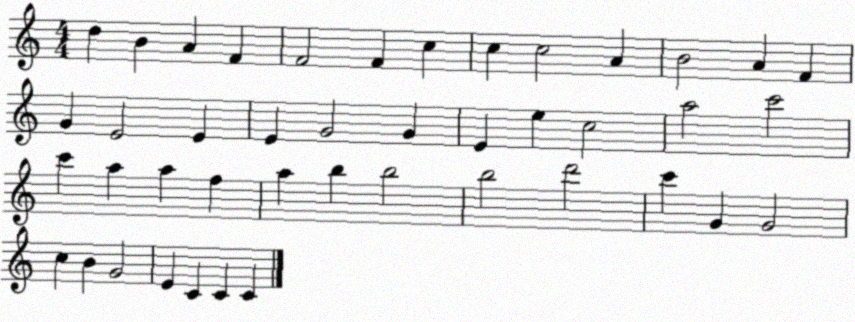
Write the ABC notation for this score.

X:1
T:
M:4/4
L:1/8
K:C
d2 B2 A2 F2 | F4 F2 c2 | c2 c4 A2 | B4 A2 F2 |
G2 E4 E2 | E2 G4 G2 | E2 e2 c4 | a4 c'4 |
c'2 a2 a2 f2 | a2 b2 b4 | b4 d'4 | c'2 G2 G4 |
c2 B2 G4 | E2 C2 C2 C2 |]